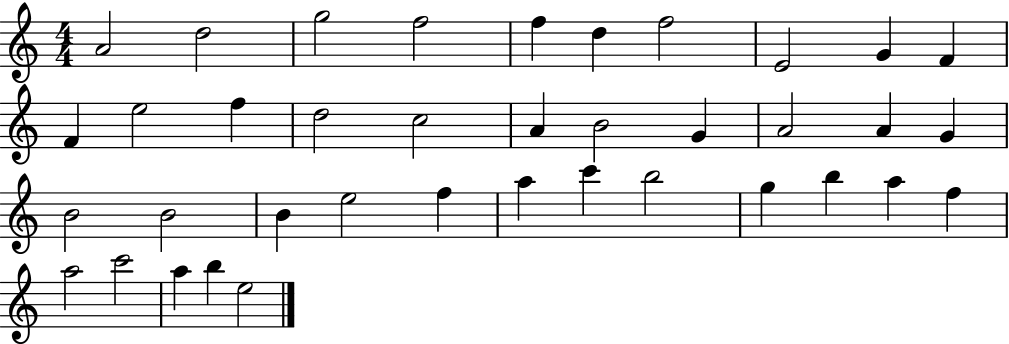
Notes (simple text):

A4/h D5/h G5/h F5/h F5/q D5/q F5/h E4/h G4/q F4/q F4/q E5/h F5/q D5/h C5/h A4/q B4/h G4/q A4/h A4/q G4/q B4/h B4/h B4/q E5/h F5/q A5/q C6/q B5/h G5/q B5/q A5/q F5/q A5/h C6/h A5/q B5/q E5/h